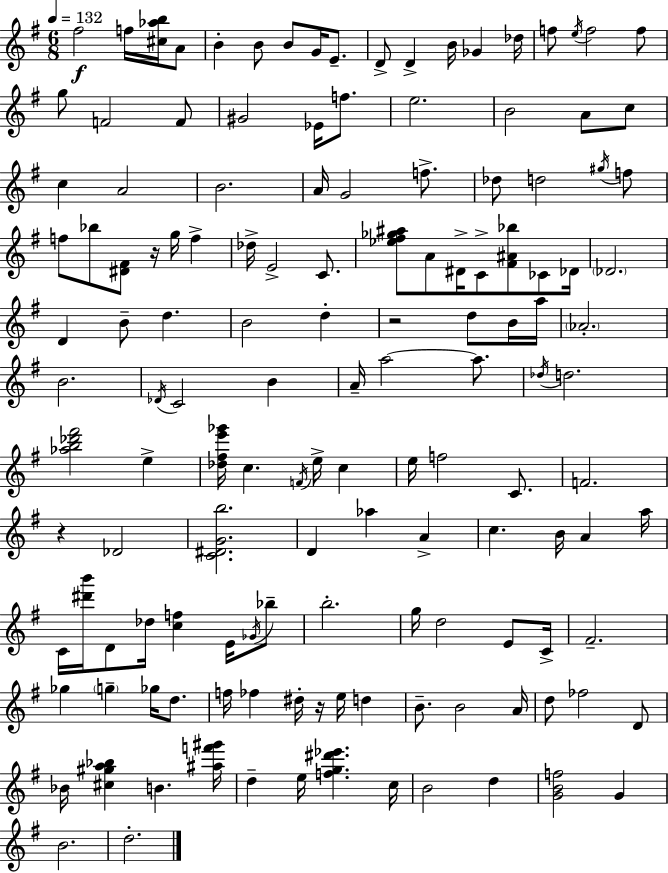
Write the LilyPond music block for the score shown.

{
  \clef treble
  \numericTimeSignature
  \time 6/8
  \key e \minor
  \tempo 4 = 132
  fis''2\f f''16 <cis'' aes'' b''>16 a'8 | b'4-. b'8 b'8 g'16 e'8.-- | d'8-> d'4-> b'16 ges'4 des''16 | f''8 \acciaccatura { e''16 } f''2 f''8 | \break g''8 f'2 f'8 | gis'2 ees'16 f''8. | e''2. | b'2 a'8 c''8 | \break c''4 a'2 | b'2. | a'16 g'2 f''8.-> | des''8 d''2 \acciaccatura { gis''16 } f''8 | \break f''8 bes''8 <dis' fis'>8 r16 g''16 f''4-> | des''16-> e'2-> c'8. | <ees'' fis'' ges'' ais''>8 a'8 dis'16-> c'8-> <fis' ais' bes''>8 ces'8 des'16 | \parenthesize des'2. | \break d'4 b'8-- d''4. | b'2 d''4-. | r2 d''8 b'16 a''16 | \parenthesize aes'2.-. | \break b'2. | \acciaccatura { des'16 } c'2 b'4 | a'16-- a''2~ a''8. | \acciaccatura { des''16 } d''2. | \break <aes'' b'' des''' fis'''>2 e''4-> | <des'' fis'' e''' ges'''>16 c''4. \acciaccatura { f'16 } e''16-> c''4 | e''16 f''2 c'8. | f'2. | \break r4 des'2 | <c' dis' g' b''>2. | d'4 aes''4 a'4-> | c''4. b'16 a'4 a''16 | \break c'16 <dis''' b'''>16 d'8 des''16 <c'' f''>4 e'16 \acciaccatura { ges'16 } bes''8-- | b''2.-. | g''16 d''2 e'8 c'16-> | fis'2.-- | \break ges''4 \parenthesize g''4-- ges''16 d''8. | f''16 fes''4 dis''16-. r16 e''16 d''4 | b'8.-- b'2 a'16 | d''8 fes''2 d'8 | \break bes'16 <cis'' gis'' a'' bes''>4 b'4. <ais'' f''' gis'''>16 | d''4-- e''16 <f'' g'' dis''' ees'''>4. c''16 | b'2 d''4 | <g' b' f''>2 g'4 | \break b'2. | d''2.-. | \bar "|."
}